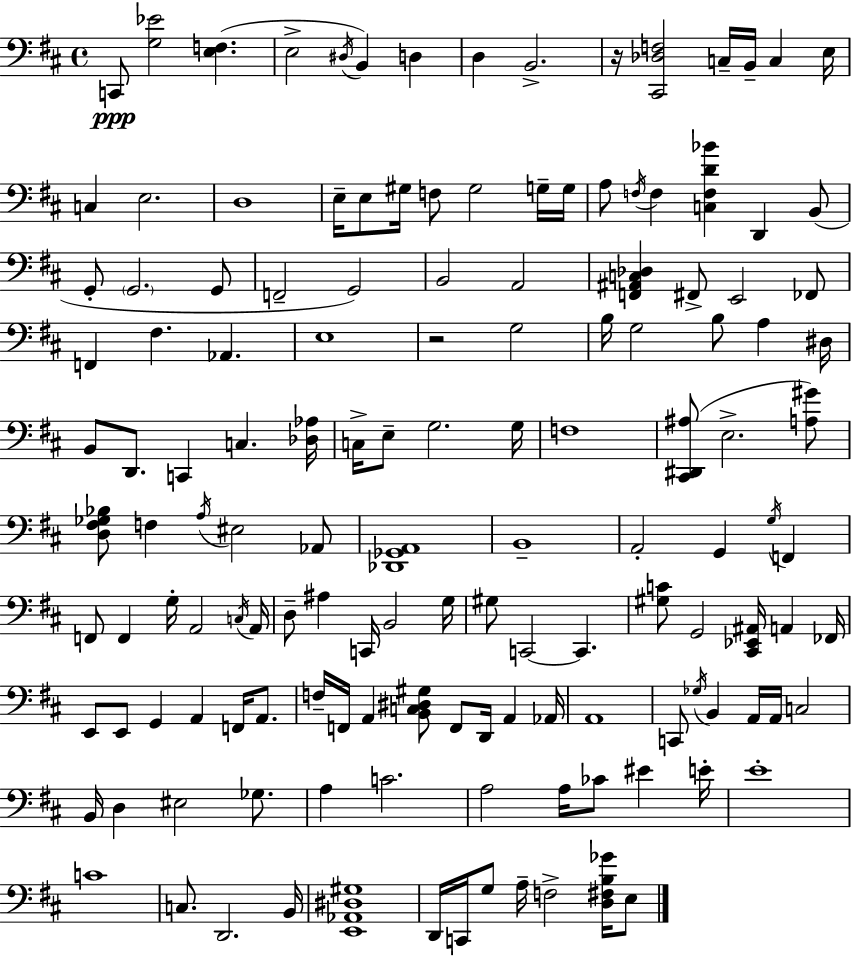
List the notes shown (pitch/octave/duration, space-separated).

C2/e [G3,Eb4]/h [E3,F3]/q. E3/h {D#3/s} B2/q D3/q D3/q B2/h. R/s [C#2,Db3,F3]/h C3/s B2/s C3/q E3/s C3/q E3/h. D3/w E3/s E3/e G#3/s F3/e G#3/h G3/s G3/s A3/e {F3/s} F3/q [C3,F3,D4,Bb4]/q D2/q B2/e G2/e G2/h. G2/e F2/h G2/h B2/h A2/h [F2,A#2,C3,Db3]/q F#2/e E2/h Fb2/e F2/q F#3/q. Ab2/q. E3/w R/h G3/h B3/s G3/h B3/e A3/q D#3/s B2/e D2/e. C2/q C3/q. [Db3,Ab3]/s C3/s E3/e G3/h. G3/s F3/w [C#2,D#2,A#3]/e E3/h. [A3,G#4]/e [D3,F#3,Gb3,Bb3]/e F3/q {A3/s} E#3/h Ab2/e [Db2,Gb2,A2]/w B2/w A2/h G2/q {G3/s} F2/q F2/e F2/q G3/s A2/h {C3/s} A2/s D3/e A#3/q C2/s B2/h G3/s G#3/e C2/h C2/q. [G#3,C4]/e G2/h [C#2,Eb2,A#2]/s A2/q Fb2/s E2/e E2/e G2/q A2/q F2/s A2/e. F3/s F2/s A2/q [B2,C3,D#3,G#3]/e F2/e D2/s A2/q Ab2/s A2/w C2/e {Gb3/s} B2/q A2/s A2/s C3/h B2/s D3/q E#3/h Gb3/e. A3/q C4/h. A3/h A3/s Cb4/e E#4/q E4/s E4/w C4/w C3/e. D2/h. B2/s [E2,Ab2,D#3,G#3]/w D2/s C2/s G3/e A3/s F3/h [D3,F#3,B3,Gb4]/s E3/e